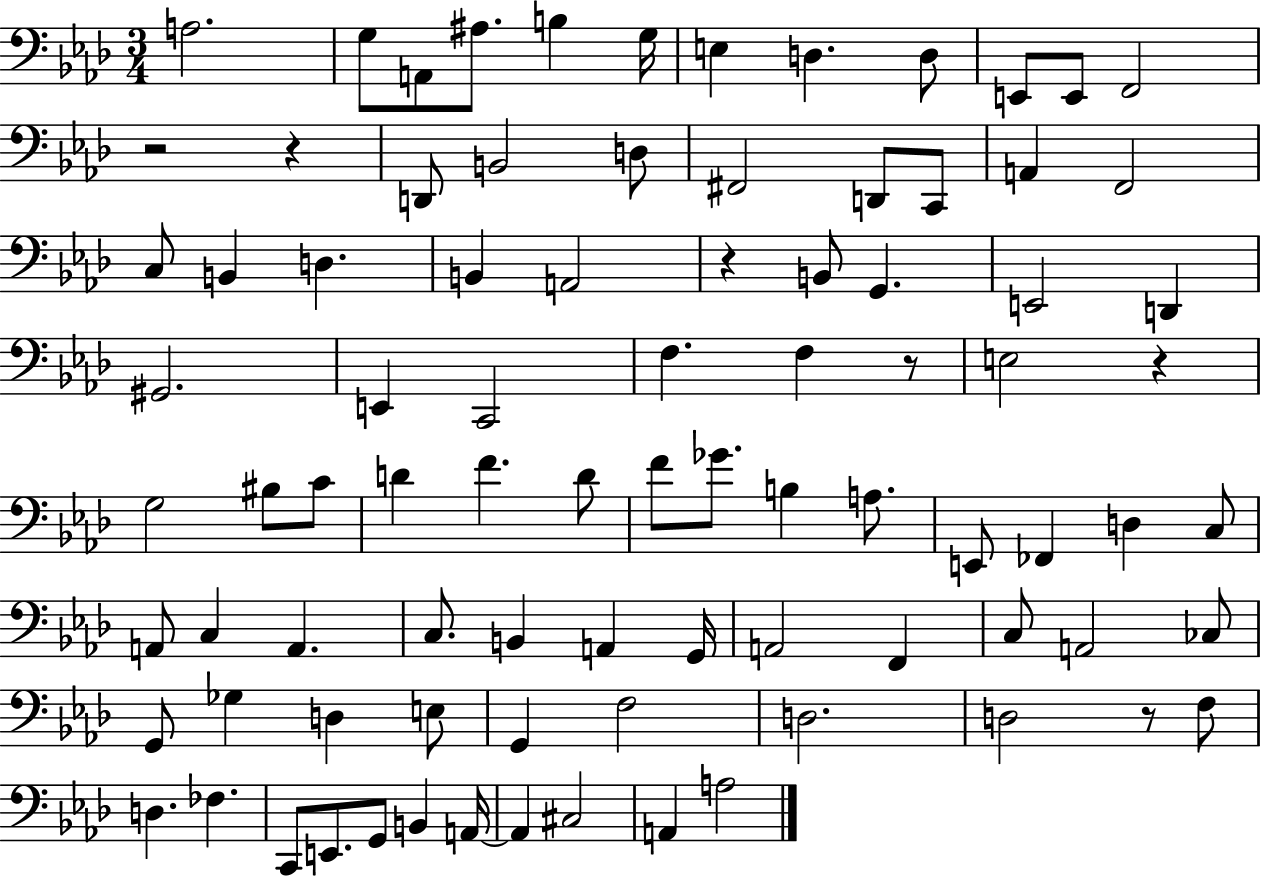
A3/h. G3/e A2/e A#3/e. B3/q G3/s E3/q D3/q. D3/e E2/e E2/e F2/h R/h R/q D2/e B2/h D3/e F#2/h D2/e C2/e A2/q F2/h C3/e B2/q D3/q. B2/q A2/h R/q B2/e G2/q. E2/h D2/q G#2/h. E2/q C2/h F3/q. F3/q R/e E3/h R/q G3/h B#3/e C4/e D4/q F4/q. D4/e F4/e Gb4/e. B3/q A3/e. E2/e Fb2/q D3/q C3/e A2/e C3/q A2/q. C3/e. B2/q A2/q G2/s A2/h F2/q C3/e A2/h Cb3/e G2/e Gb3/q D3/q E3/e G2/q F3/h D3/h. D3/h R/e F3/e D3/q. Fb3/q. C2/e E2/e. G2/e B2/q A2/s A2/q C#3/h A2/q A3/h